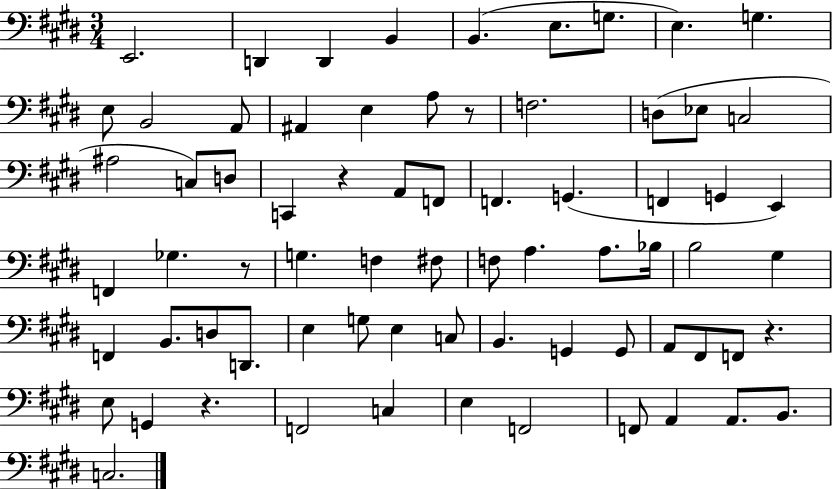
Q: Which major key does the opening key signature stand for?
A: E major